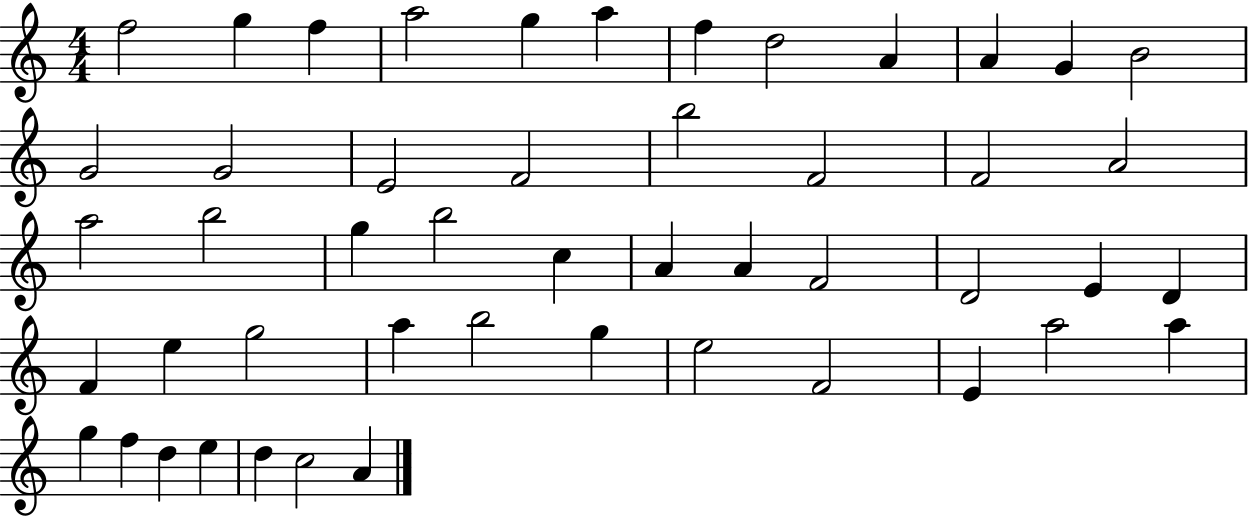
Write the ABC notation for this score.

X:1
T:
M:4/4
L:1/8
K:C
f4 g2 f2 | a4 g2 a2 | f2 d4 A2 | A2 G2 B4 |
G4 G4 | E4 F4 | b4 F4 | F4 A4 |
a4 b4 | g2 b4 c2 | A2 A2 F4 | D4 E2 D2 |
F2 e2 g4 | a2 b4 g2 | e4 F4 | E2 a4 a2 |
g2 f2 d2 e2 | d2 c4 A2 |]